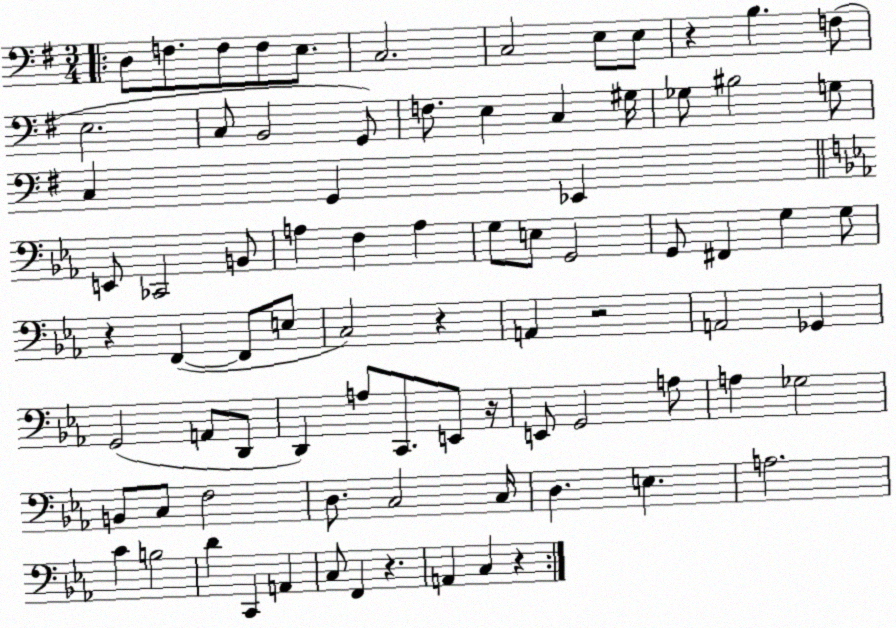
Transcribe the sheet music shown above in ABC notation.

X:1
T:
M:3/4
L:1/8
K:G clef=bass
|: D, =F,3/2 =F, =F, E,3/2 | C,6 | C,4 E, E, | z2 B,3 (=F, |
E,6 | C, B,,4 G,,) | =F,3/2 E,2 C,2 ^G,/2 | _G, ^B,4 =G, |
C,2 G,,2 _E,,2 ||
K:Cm clef=bass
=E,, _C,,4 =B,, | =A,2 F,2 =A,2 | G, =E, G,,4 | G,, ^F,,2 G,2 G, |
z2 (F,,2- F,, =E, | C,4) z2 | =A,,2 z4 | =A,,4 _G,,2 |
(G,,4 =A,, D,, | D,,2) =A, C,,3/2 =E,, z/2 | =E,, G,,4 =A, | =A,2 _G,4 |
=B,, C, F,4 | D,3/2 C,4 C,/2 | D,3 =E,3 | =A,6 |
C2 =B,4 | D2 C,,2 =A,,2 | C, F,,2 z3 | =A,,2 C,2 z2 :|